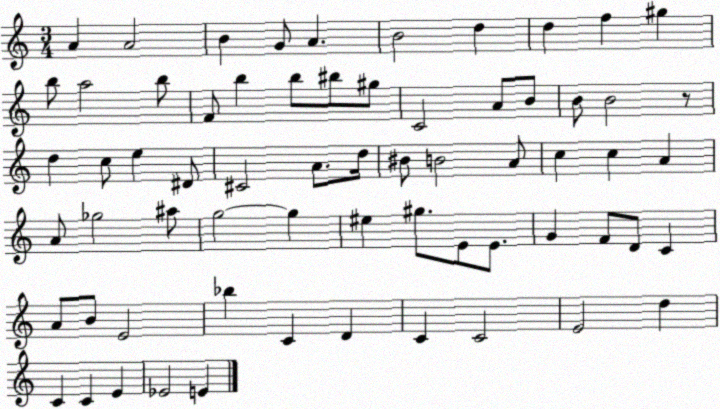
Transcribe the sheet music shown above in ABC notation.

X:1
T:
M:3/4
L:1/8
K:C
A2 A4 | B2 G A3 | B4 d2 | d2 f2 ^g2 |
b a4 b | F b2 b ^b ^g | C4 A B | B B4 z |
d2 c e2 ^D | ^C4 A3/2 d/2 | ^B =B4 A | c2 c2 A2 |
A _g4 ^a | g4- g2 | ^e2 ^g3/2 =E =E3/2 | G2 F D C2 |
A B E4 | _b2 C2 D2 | C2 C4 | E4 d2 |
C2 C2 E2 | _E4 =E2 |]